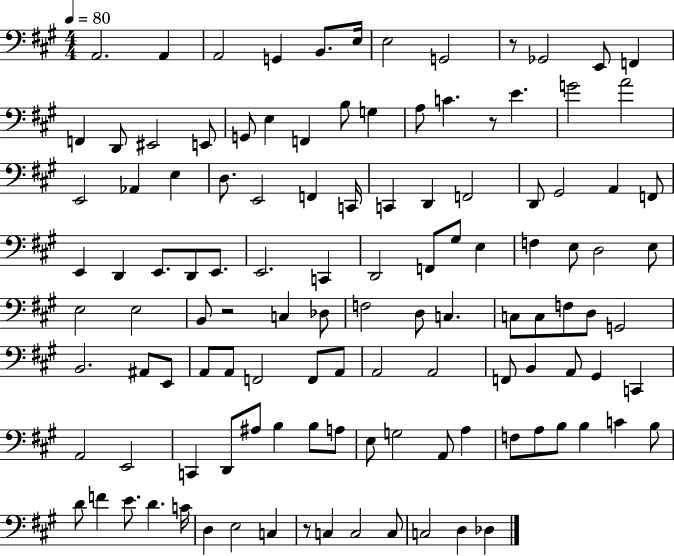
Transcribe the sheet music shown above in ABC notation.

X:1
T:
M:4/4
L:1/8
Q:1/4=80
K:A clef=bass
A,,6 A,,2 | A,,4 =G,,2 B,,3/2 E,/2 | E,4 =G,,4 | z _G,,4 E,, =F,,2 |
=F,,2 D,, ^E,,4 =E,, | =G,, E,2 =F,,2 B, =G,2 | A, =C3 z E3 | =G4 A4 |
E,,4 _A,,2 E,2 | D,3/2 E,,4 =F,,2 =C,,/2 | =C,,2 D,,2 =F,,4 | D,, G,,4 A,,2 =F,, |
E,,2 D,,2 E,,3/2 D,, E,,3/2 | E,,6 =C,,2 | D,,4 =F,, G, E,2 | =F,2 E, D,4 E, |
E,4 E,4 | B,, z4 =C,2 _D, | =F,4 D, =C,3 | =C, =C, =F, D, =G,,4 |
B,,6 ^A,, E,, | A,, A,, =F,,4 =F,, A,, | A,,4 A,,4 | =F,, B,,2 A,, G,,2 =C,,2 |
A,,4 E,,4 | =C,,2 D,, ^A, B,2 B, =A, | E, =G,4 A,, A,2 | =F, A, B, B,2 =C2 B, |
D =F2 E3/2 D3 =C/2 | D,2 E,4 =C,2 | z =C,2 =C,4 =C, | =C,4 D,2 _D,2 |]